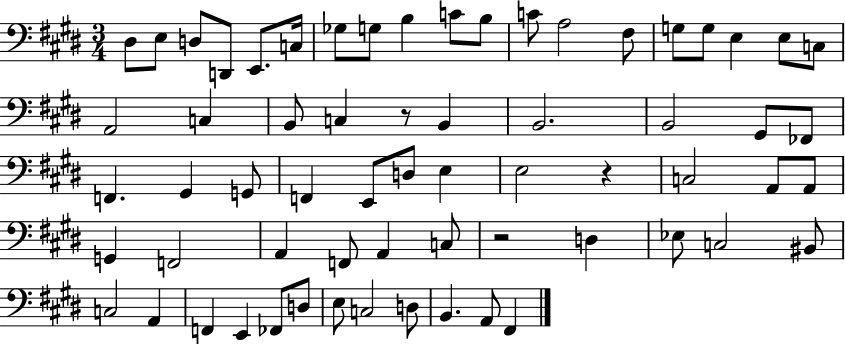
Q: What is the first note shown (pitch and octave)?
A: D#3